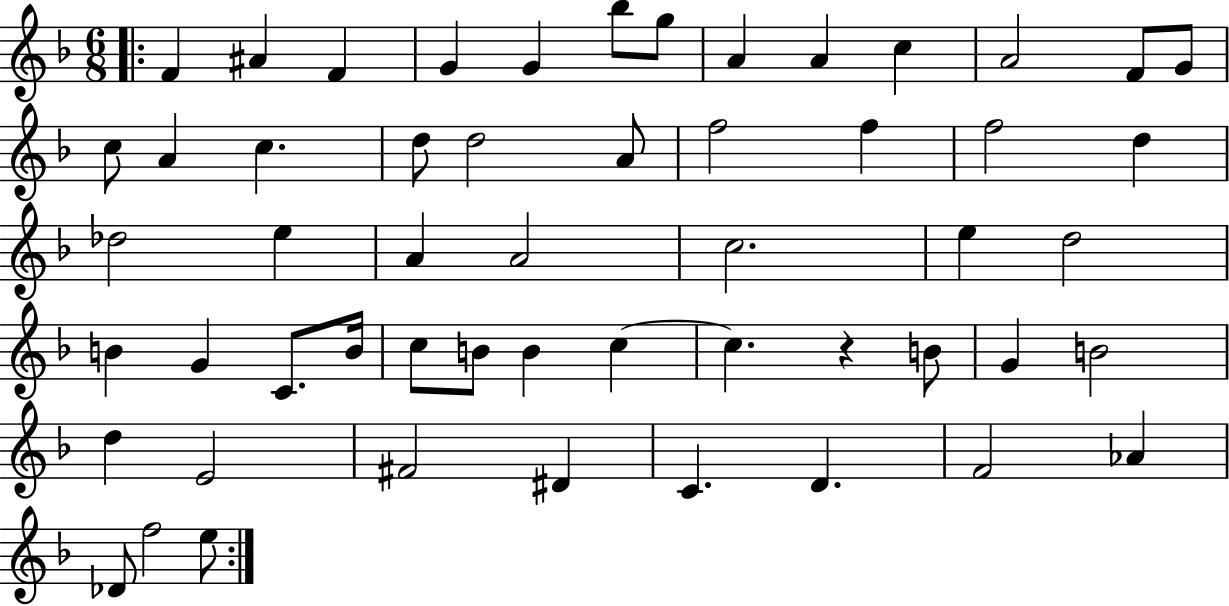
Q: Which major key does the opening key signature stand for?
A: F major